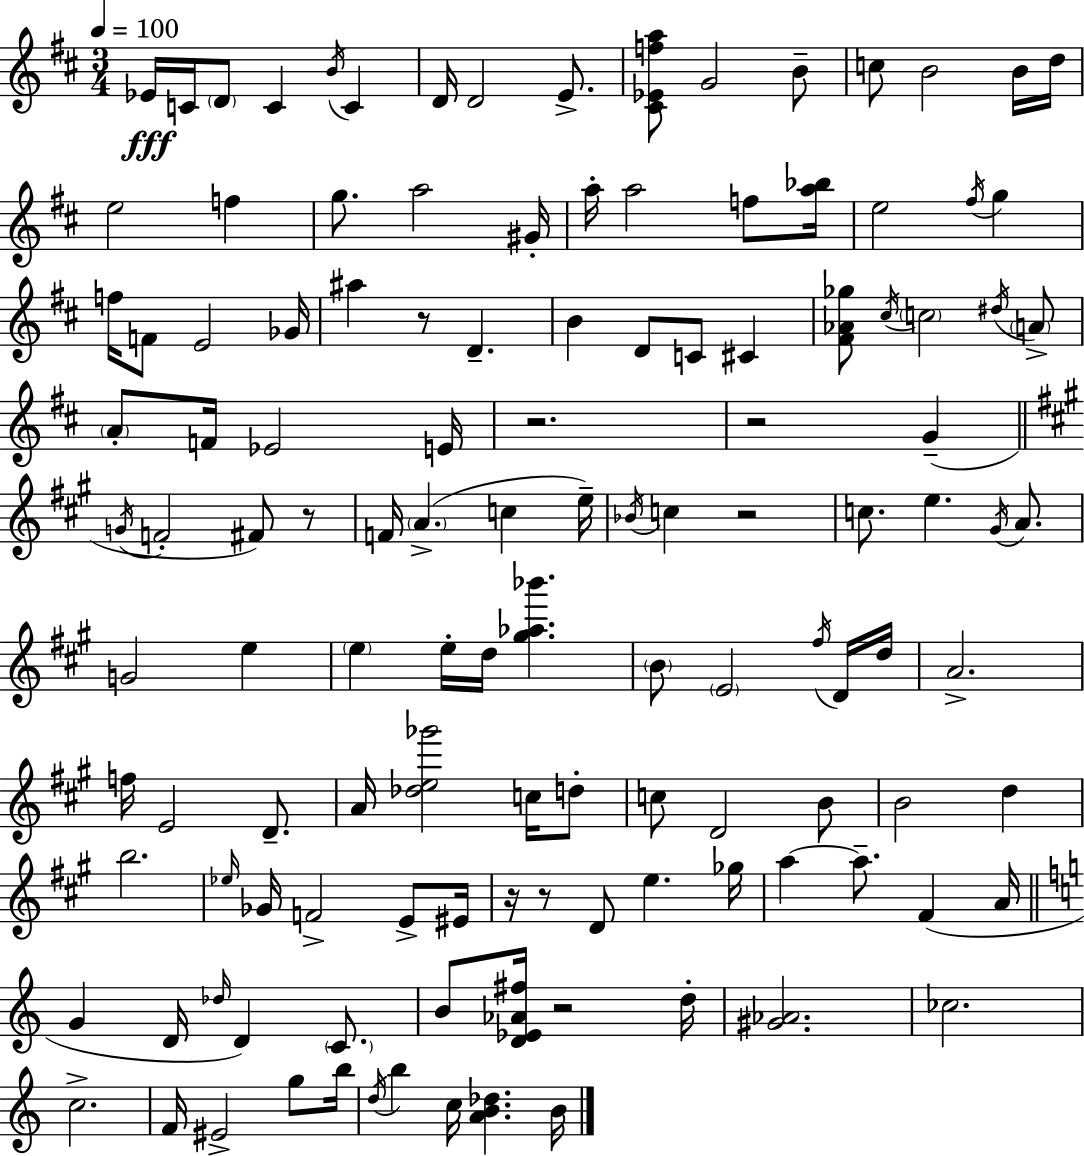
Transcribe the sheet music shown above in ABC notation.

X:1
T:
M:3/4
L:1/8
Q:1/4=100
K:D
!fff!_E/2 =C/2 D =C2 {/B/2} =C2 | D/2 D4 !accent!E3/2 | [C_E=fa] G4 !tenuto!B | =c B4 B/2 d/2 |
e4 =f2 | g3/2 a4 .^G/2 | .a/2 a4 =f [a_b]/2 | e4 {/f/2} g2 |
=f/2 =F E4 _G/2 | ^a2 z !tenuto!D3 | B2 D =C ^C2 | [F_A_g] {/c/2} =c4 {/^d/2} !accent!=A |
.A =F/2 _E4 =E/2 | z6 | z4 (!tenuto!G2 ||
K:A
{/=G/2} .=F4 ^F) z | =F/2 (!accent!A3 =c2 !tenuto!e/2) | {/_B/2} =c2 z4 | =c3/2 e3 {/G/2} A3/2 |
=G4 e2 | e2 .e/2 d/2 [g_a_b']3 | B E4 {/f/2} D/2 d/2 | !accent!A6 |
=f/2 E4 !tenuto!D3/2 | A/2 [_de_g']4 =c/2 .=d | =c D4 B | B4 d2 |
b6 | {_e/2} _G/2 !accent!=F4 !accent!=E ^E/2 | z/2 z D e3 _g/2 | a2- !tenuto!a3/2 (F2 A/2 ||
K:C
G2 D/2 {_d/2} =D2) C3/2 | B [D_E_A^f]/2 z4 .d/2 | [^G_A]6 | _c6 |
!accent!c6 | F/2 !accent!^E4 g b/2 | {/d/2} b2 c/2 [AB_d]3 B/2 |]